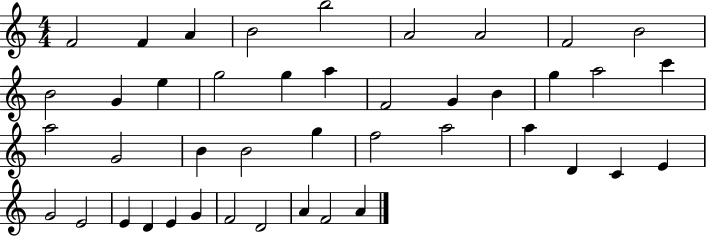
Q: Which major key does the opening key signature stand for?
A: C major